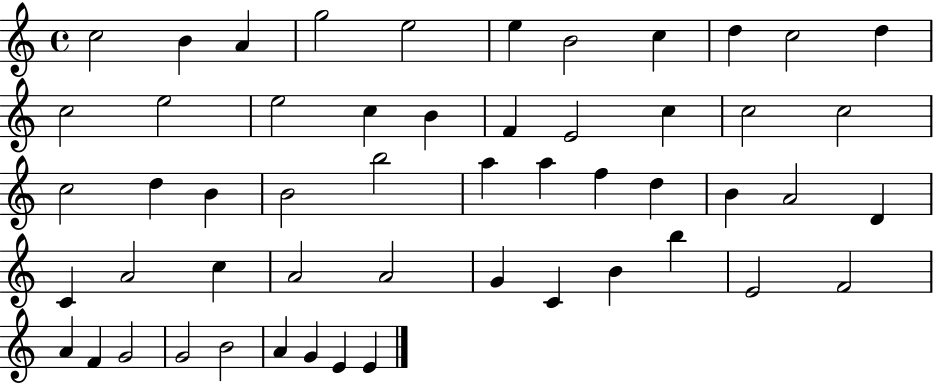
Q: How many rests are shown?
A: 0